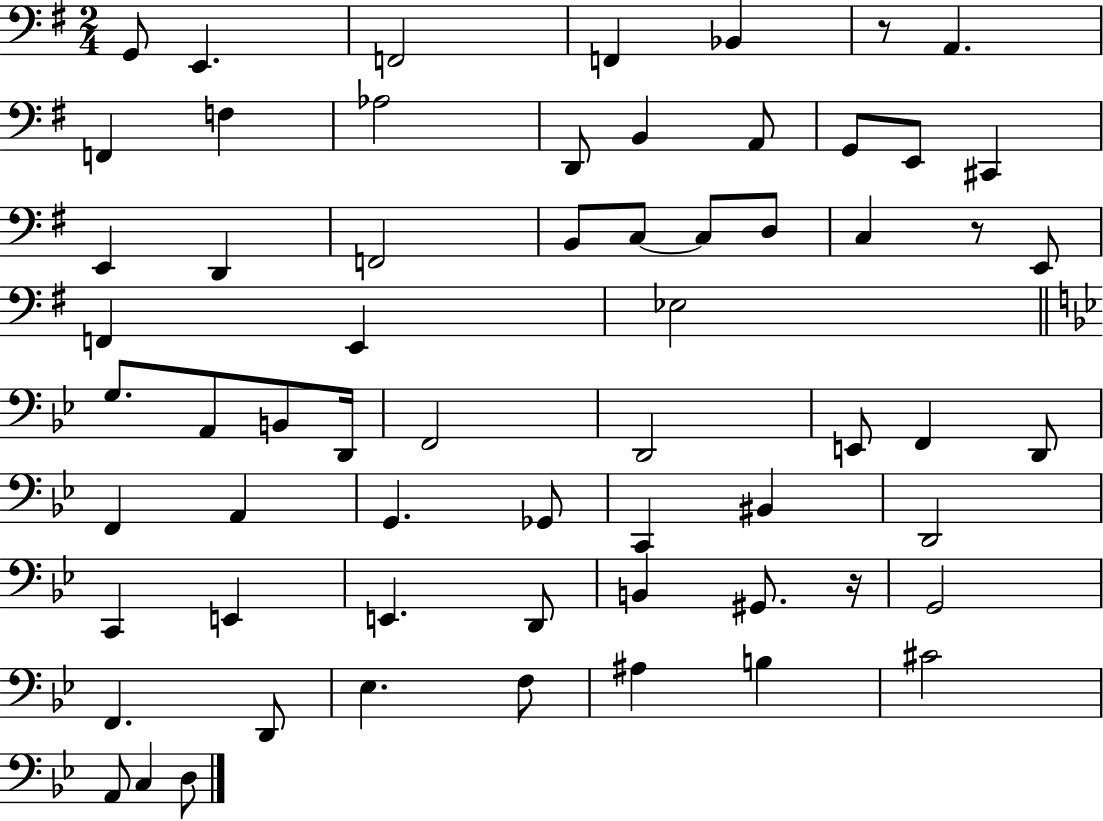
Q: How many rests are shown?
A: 3